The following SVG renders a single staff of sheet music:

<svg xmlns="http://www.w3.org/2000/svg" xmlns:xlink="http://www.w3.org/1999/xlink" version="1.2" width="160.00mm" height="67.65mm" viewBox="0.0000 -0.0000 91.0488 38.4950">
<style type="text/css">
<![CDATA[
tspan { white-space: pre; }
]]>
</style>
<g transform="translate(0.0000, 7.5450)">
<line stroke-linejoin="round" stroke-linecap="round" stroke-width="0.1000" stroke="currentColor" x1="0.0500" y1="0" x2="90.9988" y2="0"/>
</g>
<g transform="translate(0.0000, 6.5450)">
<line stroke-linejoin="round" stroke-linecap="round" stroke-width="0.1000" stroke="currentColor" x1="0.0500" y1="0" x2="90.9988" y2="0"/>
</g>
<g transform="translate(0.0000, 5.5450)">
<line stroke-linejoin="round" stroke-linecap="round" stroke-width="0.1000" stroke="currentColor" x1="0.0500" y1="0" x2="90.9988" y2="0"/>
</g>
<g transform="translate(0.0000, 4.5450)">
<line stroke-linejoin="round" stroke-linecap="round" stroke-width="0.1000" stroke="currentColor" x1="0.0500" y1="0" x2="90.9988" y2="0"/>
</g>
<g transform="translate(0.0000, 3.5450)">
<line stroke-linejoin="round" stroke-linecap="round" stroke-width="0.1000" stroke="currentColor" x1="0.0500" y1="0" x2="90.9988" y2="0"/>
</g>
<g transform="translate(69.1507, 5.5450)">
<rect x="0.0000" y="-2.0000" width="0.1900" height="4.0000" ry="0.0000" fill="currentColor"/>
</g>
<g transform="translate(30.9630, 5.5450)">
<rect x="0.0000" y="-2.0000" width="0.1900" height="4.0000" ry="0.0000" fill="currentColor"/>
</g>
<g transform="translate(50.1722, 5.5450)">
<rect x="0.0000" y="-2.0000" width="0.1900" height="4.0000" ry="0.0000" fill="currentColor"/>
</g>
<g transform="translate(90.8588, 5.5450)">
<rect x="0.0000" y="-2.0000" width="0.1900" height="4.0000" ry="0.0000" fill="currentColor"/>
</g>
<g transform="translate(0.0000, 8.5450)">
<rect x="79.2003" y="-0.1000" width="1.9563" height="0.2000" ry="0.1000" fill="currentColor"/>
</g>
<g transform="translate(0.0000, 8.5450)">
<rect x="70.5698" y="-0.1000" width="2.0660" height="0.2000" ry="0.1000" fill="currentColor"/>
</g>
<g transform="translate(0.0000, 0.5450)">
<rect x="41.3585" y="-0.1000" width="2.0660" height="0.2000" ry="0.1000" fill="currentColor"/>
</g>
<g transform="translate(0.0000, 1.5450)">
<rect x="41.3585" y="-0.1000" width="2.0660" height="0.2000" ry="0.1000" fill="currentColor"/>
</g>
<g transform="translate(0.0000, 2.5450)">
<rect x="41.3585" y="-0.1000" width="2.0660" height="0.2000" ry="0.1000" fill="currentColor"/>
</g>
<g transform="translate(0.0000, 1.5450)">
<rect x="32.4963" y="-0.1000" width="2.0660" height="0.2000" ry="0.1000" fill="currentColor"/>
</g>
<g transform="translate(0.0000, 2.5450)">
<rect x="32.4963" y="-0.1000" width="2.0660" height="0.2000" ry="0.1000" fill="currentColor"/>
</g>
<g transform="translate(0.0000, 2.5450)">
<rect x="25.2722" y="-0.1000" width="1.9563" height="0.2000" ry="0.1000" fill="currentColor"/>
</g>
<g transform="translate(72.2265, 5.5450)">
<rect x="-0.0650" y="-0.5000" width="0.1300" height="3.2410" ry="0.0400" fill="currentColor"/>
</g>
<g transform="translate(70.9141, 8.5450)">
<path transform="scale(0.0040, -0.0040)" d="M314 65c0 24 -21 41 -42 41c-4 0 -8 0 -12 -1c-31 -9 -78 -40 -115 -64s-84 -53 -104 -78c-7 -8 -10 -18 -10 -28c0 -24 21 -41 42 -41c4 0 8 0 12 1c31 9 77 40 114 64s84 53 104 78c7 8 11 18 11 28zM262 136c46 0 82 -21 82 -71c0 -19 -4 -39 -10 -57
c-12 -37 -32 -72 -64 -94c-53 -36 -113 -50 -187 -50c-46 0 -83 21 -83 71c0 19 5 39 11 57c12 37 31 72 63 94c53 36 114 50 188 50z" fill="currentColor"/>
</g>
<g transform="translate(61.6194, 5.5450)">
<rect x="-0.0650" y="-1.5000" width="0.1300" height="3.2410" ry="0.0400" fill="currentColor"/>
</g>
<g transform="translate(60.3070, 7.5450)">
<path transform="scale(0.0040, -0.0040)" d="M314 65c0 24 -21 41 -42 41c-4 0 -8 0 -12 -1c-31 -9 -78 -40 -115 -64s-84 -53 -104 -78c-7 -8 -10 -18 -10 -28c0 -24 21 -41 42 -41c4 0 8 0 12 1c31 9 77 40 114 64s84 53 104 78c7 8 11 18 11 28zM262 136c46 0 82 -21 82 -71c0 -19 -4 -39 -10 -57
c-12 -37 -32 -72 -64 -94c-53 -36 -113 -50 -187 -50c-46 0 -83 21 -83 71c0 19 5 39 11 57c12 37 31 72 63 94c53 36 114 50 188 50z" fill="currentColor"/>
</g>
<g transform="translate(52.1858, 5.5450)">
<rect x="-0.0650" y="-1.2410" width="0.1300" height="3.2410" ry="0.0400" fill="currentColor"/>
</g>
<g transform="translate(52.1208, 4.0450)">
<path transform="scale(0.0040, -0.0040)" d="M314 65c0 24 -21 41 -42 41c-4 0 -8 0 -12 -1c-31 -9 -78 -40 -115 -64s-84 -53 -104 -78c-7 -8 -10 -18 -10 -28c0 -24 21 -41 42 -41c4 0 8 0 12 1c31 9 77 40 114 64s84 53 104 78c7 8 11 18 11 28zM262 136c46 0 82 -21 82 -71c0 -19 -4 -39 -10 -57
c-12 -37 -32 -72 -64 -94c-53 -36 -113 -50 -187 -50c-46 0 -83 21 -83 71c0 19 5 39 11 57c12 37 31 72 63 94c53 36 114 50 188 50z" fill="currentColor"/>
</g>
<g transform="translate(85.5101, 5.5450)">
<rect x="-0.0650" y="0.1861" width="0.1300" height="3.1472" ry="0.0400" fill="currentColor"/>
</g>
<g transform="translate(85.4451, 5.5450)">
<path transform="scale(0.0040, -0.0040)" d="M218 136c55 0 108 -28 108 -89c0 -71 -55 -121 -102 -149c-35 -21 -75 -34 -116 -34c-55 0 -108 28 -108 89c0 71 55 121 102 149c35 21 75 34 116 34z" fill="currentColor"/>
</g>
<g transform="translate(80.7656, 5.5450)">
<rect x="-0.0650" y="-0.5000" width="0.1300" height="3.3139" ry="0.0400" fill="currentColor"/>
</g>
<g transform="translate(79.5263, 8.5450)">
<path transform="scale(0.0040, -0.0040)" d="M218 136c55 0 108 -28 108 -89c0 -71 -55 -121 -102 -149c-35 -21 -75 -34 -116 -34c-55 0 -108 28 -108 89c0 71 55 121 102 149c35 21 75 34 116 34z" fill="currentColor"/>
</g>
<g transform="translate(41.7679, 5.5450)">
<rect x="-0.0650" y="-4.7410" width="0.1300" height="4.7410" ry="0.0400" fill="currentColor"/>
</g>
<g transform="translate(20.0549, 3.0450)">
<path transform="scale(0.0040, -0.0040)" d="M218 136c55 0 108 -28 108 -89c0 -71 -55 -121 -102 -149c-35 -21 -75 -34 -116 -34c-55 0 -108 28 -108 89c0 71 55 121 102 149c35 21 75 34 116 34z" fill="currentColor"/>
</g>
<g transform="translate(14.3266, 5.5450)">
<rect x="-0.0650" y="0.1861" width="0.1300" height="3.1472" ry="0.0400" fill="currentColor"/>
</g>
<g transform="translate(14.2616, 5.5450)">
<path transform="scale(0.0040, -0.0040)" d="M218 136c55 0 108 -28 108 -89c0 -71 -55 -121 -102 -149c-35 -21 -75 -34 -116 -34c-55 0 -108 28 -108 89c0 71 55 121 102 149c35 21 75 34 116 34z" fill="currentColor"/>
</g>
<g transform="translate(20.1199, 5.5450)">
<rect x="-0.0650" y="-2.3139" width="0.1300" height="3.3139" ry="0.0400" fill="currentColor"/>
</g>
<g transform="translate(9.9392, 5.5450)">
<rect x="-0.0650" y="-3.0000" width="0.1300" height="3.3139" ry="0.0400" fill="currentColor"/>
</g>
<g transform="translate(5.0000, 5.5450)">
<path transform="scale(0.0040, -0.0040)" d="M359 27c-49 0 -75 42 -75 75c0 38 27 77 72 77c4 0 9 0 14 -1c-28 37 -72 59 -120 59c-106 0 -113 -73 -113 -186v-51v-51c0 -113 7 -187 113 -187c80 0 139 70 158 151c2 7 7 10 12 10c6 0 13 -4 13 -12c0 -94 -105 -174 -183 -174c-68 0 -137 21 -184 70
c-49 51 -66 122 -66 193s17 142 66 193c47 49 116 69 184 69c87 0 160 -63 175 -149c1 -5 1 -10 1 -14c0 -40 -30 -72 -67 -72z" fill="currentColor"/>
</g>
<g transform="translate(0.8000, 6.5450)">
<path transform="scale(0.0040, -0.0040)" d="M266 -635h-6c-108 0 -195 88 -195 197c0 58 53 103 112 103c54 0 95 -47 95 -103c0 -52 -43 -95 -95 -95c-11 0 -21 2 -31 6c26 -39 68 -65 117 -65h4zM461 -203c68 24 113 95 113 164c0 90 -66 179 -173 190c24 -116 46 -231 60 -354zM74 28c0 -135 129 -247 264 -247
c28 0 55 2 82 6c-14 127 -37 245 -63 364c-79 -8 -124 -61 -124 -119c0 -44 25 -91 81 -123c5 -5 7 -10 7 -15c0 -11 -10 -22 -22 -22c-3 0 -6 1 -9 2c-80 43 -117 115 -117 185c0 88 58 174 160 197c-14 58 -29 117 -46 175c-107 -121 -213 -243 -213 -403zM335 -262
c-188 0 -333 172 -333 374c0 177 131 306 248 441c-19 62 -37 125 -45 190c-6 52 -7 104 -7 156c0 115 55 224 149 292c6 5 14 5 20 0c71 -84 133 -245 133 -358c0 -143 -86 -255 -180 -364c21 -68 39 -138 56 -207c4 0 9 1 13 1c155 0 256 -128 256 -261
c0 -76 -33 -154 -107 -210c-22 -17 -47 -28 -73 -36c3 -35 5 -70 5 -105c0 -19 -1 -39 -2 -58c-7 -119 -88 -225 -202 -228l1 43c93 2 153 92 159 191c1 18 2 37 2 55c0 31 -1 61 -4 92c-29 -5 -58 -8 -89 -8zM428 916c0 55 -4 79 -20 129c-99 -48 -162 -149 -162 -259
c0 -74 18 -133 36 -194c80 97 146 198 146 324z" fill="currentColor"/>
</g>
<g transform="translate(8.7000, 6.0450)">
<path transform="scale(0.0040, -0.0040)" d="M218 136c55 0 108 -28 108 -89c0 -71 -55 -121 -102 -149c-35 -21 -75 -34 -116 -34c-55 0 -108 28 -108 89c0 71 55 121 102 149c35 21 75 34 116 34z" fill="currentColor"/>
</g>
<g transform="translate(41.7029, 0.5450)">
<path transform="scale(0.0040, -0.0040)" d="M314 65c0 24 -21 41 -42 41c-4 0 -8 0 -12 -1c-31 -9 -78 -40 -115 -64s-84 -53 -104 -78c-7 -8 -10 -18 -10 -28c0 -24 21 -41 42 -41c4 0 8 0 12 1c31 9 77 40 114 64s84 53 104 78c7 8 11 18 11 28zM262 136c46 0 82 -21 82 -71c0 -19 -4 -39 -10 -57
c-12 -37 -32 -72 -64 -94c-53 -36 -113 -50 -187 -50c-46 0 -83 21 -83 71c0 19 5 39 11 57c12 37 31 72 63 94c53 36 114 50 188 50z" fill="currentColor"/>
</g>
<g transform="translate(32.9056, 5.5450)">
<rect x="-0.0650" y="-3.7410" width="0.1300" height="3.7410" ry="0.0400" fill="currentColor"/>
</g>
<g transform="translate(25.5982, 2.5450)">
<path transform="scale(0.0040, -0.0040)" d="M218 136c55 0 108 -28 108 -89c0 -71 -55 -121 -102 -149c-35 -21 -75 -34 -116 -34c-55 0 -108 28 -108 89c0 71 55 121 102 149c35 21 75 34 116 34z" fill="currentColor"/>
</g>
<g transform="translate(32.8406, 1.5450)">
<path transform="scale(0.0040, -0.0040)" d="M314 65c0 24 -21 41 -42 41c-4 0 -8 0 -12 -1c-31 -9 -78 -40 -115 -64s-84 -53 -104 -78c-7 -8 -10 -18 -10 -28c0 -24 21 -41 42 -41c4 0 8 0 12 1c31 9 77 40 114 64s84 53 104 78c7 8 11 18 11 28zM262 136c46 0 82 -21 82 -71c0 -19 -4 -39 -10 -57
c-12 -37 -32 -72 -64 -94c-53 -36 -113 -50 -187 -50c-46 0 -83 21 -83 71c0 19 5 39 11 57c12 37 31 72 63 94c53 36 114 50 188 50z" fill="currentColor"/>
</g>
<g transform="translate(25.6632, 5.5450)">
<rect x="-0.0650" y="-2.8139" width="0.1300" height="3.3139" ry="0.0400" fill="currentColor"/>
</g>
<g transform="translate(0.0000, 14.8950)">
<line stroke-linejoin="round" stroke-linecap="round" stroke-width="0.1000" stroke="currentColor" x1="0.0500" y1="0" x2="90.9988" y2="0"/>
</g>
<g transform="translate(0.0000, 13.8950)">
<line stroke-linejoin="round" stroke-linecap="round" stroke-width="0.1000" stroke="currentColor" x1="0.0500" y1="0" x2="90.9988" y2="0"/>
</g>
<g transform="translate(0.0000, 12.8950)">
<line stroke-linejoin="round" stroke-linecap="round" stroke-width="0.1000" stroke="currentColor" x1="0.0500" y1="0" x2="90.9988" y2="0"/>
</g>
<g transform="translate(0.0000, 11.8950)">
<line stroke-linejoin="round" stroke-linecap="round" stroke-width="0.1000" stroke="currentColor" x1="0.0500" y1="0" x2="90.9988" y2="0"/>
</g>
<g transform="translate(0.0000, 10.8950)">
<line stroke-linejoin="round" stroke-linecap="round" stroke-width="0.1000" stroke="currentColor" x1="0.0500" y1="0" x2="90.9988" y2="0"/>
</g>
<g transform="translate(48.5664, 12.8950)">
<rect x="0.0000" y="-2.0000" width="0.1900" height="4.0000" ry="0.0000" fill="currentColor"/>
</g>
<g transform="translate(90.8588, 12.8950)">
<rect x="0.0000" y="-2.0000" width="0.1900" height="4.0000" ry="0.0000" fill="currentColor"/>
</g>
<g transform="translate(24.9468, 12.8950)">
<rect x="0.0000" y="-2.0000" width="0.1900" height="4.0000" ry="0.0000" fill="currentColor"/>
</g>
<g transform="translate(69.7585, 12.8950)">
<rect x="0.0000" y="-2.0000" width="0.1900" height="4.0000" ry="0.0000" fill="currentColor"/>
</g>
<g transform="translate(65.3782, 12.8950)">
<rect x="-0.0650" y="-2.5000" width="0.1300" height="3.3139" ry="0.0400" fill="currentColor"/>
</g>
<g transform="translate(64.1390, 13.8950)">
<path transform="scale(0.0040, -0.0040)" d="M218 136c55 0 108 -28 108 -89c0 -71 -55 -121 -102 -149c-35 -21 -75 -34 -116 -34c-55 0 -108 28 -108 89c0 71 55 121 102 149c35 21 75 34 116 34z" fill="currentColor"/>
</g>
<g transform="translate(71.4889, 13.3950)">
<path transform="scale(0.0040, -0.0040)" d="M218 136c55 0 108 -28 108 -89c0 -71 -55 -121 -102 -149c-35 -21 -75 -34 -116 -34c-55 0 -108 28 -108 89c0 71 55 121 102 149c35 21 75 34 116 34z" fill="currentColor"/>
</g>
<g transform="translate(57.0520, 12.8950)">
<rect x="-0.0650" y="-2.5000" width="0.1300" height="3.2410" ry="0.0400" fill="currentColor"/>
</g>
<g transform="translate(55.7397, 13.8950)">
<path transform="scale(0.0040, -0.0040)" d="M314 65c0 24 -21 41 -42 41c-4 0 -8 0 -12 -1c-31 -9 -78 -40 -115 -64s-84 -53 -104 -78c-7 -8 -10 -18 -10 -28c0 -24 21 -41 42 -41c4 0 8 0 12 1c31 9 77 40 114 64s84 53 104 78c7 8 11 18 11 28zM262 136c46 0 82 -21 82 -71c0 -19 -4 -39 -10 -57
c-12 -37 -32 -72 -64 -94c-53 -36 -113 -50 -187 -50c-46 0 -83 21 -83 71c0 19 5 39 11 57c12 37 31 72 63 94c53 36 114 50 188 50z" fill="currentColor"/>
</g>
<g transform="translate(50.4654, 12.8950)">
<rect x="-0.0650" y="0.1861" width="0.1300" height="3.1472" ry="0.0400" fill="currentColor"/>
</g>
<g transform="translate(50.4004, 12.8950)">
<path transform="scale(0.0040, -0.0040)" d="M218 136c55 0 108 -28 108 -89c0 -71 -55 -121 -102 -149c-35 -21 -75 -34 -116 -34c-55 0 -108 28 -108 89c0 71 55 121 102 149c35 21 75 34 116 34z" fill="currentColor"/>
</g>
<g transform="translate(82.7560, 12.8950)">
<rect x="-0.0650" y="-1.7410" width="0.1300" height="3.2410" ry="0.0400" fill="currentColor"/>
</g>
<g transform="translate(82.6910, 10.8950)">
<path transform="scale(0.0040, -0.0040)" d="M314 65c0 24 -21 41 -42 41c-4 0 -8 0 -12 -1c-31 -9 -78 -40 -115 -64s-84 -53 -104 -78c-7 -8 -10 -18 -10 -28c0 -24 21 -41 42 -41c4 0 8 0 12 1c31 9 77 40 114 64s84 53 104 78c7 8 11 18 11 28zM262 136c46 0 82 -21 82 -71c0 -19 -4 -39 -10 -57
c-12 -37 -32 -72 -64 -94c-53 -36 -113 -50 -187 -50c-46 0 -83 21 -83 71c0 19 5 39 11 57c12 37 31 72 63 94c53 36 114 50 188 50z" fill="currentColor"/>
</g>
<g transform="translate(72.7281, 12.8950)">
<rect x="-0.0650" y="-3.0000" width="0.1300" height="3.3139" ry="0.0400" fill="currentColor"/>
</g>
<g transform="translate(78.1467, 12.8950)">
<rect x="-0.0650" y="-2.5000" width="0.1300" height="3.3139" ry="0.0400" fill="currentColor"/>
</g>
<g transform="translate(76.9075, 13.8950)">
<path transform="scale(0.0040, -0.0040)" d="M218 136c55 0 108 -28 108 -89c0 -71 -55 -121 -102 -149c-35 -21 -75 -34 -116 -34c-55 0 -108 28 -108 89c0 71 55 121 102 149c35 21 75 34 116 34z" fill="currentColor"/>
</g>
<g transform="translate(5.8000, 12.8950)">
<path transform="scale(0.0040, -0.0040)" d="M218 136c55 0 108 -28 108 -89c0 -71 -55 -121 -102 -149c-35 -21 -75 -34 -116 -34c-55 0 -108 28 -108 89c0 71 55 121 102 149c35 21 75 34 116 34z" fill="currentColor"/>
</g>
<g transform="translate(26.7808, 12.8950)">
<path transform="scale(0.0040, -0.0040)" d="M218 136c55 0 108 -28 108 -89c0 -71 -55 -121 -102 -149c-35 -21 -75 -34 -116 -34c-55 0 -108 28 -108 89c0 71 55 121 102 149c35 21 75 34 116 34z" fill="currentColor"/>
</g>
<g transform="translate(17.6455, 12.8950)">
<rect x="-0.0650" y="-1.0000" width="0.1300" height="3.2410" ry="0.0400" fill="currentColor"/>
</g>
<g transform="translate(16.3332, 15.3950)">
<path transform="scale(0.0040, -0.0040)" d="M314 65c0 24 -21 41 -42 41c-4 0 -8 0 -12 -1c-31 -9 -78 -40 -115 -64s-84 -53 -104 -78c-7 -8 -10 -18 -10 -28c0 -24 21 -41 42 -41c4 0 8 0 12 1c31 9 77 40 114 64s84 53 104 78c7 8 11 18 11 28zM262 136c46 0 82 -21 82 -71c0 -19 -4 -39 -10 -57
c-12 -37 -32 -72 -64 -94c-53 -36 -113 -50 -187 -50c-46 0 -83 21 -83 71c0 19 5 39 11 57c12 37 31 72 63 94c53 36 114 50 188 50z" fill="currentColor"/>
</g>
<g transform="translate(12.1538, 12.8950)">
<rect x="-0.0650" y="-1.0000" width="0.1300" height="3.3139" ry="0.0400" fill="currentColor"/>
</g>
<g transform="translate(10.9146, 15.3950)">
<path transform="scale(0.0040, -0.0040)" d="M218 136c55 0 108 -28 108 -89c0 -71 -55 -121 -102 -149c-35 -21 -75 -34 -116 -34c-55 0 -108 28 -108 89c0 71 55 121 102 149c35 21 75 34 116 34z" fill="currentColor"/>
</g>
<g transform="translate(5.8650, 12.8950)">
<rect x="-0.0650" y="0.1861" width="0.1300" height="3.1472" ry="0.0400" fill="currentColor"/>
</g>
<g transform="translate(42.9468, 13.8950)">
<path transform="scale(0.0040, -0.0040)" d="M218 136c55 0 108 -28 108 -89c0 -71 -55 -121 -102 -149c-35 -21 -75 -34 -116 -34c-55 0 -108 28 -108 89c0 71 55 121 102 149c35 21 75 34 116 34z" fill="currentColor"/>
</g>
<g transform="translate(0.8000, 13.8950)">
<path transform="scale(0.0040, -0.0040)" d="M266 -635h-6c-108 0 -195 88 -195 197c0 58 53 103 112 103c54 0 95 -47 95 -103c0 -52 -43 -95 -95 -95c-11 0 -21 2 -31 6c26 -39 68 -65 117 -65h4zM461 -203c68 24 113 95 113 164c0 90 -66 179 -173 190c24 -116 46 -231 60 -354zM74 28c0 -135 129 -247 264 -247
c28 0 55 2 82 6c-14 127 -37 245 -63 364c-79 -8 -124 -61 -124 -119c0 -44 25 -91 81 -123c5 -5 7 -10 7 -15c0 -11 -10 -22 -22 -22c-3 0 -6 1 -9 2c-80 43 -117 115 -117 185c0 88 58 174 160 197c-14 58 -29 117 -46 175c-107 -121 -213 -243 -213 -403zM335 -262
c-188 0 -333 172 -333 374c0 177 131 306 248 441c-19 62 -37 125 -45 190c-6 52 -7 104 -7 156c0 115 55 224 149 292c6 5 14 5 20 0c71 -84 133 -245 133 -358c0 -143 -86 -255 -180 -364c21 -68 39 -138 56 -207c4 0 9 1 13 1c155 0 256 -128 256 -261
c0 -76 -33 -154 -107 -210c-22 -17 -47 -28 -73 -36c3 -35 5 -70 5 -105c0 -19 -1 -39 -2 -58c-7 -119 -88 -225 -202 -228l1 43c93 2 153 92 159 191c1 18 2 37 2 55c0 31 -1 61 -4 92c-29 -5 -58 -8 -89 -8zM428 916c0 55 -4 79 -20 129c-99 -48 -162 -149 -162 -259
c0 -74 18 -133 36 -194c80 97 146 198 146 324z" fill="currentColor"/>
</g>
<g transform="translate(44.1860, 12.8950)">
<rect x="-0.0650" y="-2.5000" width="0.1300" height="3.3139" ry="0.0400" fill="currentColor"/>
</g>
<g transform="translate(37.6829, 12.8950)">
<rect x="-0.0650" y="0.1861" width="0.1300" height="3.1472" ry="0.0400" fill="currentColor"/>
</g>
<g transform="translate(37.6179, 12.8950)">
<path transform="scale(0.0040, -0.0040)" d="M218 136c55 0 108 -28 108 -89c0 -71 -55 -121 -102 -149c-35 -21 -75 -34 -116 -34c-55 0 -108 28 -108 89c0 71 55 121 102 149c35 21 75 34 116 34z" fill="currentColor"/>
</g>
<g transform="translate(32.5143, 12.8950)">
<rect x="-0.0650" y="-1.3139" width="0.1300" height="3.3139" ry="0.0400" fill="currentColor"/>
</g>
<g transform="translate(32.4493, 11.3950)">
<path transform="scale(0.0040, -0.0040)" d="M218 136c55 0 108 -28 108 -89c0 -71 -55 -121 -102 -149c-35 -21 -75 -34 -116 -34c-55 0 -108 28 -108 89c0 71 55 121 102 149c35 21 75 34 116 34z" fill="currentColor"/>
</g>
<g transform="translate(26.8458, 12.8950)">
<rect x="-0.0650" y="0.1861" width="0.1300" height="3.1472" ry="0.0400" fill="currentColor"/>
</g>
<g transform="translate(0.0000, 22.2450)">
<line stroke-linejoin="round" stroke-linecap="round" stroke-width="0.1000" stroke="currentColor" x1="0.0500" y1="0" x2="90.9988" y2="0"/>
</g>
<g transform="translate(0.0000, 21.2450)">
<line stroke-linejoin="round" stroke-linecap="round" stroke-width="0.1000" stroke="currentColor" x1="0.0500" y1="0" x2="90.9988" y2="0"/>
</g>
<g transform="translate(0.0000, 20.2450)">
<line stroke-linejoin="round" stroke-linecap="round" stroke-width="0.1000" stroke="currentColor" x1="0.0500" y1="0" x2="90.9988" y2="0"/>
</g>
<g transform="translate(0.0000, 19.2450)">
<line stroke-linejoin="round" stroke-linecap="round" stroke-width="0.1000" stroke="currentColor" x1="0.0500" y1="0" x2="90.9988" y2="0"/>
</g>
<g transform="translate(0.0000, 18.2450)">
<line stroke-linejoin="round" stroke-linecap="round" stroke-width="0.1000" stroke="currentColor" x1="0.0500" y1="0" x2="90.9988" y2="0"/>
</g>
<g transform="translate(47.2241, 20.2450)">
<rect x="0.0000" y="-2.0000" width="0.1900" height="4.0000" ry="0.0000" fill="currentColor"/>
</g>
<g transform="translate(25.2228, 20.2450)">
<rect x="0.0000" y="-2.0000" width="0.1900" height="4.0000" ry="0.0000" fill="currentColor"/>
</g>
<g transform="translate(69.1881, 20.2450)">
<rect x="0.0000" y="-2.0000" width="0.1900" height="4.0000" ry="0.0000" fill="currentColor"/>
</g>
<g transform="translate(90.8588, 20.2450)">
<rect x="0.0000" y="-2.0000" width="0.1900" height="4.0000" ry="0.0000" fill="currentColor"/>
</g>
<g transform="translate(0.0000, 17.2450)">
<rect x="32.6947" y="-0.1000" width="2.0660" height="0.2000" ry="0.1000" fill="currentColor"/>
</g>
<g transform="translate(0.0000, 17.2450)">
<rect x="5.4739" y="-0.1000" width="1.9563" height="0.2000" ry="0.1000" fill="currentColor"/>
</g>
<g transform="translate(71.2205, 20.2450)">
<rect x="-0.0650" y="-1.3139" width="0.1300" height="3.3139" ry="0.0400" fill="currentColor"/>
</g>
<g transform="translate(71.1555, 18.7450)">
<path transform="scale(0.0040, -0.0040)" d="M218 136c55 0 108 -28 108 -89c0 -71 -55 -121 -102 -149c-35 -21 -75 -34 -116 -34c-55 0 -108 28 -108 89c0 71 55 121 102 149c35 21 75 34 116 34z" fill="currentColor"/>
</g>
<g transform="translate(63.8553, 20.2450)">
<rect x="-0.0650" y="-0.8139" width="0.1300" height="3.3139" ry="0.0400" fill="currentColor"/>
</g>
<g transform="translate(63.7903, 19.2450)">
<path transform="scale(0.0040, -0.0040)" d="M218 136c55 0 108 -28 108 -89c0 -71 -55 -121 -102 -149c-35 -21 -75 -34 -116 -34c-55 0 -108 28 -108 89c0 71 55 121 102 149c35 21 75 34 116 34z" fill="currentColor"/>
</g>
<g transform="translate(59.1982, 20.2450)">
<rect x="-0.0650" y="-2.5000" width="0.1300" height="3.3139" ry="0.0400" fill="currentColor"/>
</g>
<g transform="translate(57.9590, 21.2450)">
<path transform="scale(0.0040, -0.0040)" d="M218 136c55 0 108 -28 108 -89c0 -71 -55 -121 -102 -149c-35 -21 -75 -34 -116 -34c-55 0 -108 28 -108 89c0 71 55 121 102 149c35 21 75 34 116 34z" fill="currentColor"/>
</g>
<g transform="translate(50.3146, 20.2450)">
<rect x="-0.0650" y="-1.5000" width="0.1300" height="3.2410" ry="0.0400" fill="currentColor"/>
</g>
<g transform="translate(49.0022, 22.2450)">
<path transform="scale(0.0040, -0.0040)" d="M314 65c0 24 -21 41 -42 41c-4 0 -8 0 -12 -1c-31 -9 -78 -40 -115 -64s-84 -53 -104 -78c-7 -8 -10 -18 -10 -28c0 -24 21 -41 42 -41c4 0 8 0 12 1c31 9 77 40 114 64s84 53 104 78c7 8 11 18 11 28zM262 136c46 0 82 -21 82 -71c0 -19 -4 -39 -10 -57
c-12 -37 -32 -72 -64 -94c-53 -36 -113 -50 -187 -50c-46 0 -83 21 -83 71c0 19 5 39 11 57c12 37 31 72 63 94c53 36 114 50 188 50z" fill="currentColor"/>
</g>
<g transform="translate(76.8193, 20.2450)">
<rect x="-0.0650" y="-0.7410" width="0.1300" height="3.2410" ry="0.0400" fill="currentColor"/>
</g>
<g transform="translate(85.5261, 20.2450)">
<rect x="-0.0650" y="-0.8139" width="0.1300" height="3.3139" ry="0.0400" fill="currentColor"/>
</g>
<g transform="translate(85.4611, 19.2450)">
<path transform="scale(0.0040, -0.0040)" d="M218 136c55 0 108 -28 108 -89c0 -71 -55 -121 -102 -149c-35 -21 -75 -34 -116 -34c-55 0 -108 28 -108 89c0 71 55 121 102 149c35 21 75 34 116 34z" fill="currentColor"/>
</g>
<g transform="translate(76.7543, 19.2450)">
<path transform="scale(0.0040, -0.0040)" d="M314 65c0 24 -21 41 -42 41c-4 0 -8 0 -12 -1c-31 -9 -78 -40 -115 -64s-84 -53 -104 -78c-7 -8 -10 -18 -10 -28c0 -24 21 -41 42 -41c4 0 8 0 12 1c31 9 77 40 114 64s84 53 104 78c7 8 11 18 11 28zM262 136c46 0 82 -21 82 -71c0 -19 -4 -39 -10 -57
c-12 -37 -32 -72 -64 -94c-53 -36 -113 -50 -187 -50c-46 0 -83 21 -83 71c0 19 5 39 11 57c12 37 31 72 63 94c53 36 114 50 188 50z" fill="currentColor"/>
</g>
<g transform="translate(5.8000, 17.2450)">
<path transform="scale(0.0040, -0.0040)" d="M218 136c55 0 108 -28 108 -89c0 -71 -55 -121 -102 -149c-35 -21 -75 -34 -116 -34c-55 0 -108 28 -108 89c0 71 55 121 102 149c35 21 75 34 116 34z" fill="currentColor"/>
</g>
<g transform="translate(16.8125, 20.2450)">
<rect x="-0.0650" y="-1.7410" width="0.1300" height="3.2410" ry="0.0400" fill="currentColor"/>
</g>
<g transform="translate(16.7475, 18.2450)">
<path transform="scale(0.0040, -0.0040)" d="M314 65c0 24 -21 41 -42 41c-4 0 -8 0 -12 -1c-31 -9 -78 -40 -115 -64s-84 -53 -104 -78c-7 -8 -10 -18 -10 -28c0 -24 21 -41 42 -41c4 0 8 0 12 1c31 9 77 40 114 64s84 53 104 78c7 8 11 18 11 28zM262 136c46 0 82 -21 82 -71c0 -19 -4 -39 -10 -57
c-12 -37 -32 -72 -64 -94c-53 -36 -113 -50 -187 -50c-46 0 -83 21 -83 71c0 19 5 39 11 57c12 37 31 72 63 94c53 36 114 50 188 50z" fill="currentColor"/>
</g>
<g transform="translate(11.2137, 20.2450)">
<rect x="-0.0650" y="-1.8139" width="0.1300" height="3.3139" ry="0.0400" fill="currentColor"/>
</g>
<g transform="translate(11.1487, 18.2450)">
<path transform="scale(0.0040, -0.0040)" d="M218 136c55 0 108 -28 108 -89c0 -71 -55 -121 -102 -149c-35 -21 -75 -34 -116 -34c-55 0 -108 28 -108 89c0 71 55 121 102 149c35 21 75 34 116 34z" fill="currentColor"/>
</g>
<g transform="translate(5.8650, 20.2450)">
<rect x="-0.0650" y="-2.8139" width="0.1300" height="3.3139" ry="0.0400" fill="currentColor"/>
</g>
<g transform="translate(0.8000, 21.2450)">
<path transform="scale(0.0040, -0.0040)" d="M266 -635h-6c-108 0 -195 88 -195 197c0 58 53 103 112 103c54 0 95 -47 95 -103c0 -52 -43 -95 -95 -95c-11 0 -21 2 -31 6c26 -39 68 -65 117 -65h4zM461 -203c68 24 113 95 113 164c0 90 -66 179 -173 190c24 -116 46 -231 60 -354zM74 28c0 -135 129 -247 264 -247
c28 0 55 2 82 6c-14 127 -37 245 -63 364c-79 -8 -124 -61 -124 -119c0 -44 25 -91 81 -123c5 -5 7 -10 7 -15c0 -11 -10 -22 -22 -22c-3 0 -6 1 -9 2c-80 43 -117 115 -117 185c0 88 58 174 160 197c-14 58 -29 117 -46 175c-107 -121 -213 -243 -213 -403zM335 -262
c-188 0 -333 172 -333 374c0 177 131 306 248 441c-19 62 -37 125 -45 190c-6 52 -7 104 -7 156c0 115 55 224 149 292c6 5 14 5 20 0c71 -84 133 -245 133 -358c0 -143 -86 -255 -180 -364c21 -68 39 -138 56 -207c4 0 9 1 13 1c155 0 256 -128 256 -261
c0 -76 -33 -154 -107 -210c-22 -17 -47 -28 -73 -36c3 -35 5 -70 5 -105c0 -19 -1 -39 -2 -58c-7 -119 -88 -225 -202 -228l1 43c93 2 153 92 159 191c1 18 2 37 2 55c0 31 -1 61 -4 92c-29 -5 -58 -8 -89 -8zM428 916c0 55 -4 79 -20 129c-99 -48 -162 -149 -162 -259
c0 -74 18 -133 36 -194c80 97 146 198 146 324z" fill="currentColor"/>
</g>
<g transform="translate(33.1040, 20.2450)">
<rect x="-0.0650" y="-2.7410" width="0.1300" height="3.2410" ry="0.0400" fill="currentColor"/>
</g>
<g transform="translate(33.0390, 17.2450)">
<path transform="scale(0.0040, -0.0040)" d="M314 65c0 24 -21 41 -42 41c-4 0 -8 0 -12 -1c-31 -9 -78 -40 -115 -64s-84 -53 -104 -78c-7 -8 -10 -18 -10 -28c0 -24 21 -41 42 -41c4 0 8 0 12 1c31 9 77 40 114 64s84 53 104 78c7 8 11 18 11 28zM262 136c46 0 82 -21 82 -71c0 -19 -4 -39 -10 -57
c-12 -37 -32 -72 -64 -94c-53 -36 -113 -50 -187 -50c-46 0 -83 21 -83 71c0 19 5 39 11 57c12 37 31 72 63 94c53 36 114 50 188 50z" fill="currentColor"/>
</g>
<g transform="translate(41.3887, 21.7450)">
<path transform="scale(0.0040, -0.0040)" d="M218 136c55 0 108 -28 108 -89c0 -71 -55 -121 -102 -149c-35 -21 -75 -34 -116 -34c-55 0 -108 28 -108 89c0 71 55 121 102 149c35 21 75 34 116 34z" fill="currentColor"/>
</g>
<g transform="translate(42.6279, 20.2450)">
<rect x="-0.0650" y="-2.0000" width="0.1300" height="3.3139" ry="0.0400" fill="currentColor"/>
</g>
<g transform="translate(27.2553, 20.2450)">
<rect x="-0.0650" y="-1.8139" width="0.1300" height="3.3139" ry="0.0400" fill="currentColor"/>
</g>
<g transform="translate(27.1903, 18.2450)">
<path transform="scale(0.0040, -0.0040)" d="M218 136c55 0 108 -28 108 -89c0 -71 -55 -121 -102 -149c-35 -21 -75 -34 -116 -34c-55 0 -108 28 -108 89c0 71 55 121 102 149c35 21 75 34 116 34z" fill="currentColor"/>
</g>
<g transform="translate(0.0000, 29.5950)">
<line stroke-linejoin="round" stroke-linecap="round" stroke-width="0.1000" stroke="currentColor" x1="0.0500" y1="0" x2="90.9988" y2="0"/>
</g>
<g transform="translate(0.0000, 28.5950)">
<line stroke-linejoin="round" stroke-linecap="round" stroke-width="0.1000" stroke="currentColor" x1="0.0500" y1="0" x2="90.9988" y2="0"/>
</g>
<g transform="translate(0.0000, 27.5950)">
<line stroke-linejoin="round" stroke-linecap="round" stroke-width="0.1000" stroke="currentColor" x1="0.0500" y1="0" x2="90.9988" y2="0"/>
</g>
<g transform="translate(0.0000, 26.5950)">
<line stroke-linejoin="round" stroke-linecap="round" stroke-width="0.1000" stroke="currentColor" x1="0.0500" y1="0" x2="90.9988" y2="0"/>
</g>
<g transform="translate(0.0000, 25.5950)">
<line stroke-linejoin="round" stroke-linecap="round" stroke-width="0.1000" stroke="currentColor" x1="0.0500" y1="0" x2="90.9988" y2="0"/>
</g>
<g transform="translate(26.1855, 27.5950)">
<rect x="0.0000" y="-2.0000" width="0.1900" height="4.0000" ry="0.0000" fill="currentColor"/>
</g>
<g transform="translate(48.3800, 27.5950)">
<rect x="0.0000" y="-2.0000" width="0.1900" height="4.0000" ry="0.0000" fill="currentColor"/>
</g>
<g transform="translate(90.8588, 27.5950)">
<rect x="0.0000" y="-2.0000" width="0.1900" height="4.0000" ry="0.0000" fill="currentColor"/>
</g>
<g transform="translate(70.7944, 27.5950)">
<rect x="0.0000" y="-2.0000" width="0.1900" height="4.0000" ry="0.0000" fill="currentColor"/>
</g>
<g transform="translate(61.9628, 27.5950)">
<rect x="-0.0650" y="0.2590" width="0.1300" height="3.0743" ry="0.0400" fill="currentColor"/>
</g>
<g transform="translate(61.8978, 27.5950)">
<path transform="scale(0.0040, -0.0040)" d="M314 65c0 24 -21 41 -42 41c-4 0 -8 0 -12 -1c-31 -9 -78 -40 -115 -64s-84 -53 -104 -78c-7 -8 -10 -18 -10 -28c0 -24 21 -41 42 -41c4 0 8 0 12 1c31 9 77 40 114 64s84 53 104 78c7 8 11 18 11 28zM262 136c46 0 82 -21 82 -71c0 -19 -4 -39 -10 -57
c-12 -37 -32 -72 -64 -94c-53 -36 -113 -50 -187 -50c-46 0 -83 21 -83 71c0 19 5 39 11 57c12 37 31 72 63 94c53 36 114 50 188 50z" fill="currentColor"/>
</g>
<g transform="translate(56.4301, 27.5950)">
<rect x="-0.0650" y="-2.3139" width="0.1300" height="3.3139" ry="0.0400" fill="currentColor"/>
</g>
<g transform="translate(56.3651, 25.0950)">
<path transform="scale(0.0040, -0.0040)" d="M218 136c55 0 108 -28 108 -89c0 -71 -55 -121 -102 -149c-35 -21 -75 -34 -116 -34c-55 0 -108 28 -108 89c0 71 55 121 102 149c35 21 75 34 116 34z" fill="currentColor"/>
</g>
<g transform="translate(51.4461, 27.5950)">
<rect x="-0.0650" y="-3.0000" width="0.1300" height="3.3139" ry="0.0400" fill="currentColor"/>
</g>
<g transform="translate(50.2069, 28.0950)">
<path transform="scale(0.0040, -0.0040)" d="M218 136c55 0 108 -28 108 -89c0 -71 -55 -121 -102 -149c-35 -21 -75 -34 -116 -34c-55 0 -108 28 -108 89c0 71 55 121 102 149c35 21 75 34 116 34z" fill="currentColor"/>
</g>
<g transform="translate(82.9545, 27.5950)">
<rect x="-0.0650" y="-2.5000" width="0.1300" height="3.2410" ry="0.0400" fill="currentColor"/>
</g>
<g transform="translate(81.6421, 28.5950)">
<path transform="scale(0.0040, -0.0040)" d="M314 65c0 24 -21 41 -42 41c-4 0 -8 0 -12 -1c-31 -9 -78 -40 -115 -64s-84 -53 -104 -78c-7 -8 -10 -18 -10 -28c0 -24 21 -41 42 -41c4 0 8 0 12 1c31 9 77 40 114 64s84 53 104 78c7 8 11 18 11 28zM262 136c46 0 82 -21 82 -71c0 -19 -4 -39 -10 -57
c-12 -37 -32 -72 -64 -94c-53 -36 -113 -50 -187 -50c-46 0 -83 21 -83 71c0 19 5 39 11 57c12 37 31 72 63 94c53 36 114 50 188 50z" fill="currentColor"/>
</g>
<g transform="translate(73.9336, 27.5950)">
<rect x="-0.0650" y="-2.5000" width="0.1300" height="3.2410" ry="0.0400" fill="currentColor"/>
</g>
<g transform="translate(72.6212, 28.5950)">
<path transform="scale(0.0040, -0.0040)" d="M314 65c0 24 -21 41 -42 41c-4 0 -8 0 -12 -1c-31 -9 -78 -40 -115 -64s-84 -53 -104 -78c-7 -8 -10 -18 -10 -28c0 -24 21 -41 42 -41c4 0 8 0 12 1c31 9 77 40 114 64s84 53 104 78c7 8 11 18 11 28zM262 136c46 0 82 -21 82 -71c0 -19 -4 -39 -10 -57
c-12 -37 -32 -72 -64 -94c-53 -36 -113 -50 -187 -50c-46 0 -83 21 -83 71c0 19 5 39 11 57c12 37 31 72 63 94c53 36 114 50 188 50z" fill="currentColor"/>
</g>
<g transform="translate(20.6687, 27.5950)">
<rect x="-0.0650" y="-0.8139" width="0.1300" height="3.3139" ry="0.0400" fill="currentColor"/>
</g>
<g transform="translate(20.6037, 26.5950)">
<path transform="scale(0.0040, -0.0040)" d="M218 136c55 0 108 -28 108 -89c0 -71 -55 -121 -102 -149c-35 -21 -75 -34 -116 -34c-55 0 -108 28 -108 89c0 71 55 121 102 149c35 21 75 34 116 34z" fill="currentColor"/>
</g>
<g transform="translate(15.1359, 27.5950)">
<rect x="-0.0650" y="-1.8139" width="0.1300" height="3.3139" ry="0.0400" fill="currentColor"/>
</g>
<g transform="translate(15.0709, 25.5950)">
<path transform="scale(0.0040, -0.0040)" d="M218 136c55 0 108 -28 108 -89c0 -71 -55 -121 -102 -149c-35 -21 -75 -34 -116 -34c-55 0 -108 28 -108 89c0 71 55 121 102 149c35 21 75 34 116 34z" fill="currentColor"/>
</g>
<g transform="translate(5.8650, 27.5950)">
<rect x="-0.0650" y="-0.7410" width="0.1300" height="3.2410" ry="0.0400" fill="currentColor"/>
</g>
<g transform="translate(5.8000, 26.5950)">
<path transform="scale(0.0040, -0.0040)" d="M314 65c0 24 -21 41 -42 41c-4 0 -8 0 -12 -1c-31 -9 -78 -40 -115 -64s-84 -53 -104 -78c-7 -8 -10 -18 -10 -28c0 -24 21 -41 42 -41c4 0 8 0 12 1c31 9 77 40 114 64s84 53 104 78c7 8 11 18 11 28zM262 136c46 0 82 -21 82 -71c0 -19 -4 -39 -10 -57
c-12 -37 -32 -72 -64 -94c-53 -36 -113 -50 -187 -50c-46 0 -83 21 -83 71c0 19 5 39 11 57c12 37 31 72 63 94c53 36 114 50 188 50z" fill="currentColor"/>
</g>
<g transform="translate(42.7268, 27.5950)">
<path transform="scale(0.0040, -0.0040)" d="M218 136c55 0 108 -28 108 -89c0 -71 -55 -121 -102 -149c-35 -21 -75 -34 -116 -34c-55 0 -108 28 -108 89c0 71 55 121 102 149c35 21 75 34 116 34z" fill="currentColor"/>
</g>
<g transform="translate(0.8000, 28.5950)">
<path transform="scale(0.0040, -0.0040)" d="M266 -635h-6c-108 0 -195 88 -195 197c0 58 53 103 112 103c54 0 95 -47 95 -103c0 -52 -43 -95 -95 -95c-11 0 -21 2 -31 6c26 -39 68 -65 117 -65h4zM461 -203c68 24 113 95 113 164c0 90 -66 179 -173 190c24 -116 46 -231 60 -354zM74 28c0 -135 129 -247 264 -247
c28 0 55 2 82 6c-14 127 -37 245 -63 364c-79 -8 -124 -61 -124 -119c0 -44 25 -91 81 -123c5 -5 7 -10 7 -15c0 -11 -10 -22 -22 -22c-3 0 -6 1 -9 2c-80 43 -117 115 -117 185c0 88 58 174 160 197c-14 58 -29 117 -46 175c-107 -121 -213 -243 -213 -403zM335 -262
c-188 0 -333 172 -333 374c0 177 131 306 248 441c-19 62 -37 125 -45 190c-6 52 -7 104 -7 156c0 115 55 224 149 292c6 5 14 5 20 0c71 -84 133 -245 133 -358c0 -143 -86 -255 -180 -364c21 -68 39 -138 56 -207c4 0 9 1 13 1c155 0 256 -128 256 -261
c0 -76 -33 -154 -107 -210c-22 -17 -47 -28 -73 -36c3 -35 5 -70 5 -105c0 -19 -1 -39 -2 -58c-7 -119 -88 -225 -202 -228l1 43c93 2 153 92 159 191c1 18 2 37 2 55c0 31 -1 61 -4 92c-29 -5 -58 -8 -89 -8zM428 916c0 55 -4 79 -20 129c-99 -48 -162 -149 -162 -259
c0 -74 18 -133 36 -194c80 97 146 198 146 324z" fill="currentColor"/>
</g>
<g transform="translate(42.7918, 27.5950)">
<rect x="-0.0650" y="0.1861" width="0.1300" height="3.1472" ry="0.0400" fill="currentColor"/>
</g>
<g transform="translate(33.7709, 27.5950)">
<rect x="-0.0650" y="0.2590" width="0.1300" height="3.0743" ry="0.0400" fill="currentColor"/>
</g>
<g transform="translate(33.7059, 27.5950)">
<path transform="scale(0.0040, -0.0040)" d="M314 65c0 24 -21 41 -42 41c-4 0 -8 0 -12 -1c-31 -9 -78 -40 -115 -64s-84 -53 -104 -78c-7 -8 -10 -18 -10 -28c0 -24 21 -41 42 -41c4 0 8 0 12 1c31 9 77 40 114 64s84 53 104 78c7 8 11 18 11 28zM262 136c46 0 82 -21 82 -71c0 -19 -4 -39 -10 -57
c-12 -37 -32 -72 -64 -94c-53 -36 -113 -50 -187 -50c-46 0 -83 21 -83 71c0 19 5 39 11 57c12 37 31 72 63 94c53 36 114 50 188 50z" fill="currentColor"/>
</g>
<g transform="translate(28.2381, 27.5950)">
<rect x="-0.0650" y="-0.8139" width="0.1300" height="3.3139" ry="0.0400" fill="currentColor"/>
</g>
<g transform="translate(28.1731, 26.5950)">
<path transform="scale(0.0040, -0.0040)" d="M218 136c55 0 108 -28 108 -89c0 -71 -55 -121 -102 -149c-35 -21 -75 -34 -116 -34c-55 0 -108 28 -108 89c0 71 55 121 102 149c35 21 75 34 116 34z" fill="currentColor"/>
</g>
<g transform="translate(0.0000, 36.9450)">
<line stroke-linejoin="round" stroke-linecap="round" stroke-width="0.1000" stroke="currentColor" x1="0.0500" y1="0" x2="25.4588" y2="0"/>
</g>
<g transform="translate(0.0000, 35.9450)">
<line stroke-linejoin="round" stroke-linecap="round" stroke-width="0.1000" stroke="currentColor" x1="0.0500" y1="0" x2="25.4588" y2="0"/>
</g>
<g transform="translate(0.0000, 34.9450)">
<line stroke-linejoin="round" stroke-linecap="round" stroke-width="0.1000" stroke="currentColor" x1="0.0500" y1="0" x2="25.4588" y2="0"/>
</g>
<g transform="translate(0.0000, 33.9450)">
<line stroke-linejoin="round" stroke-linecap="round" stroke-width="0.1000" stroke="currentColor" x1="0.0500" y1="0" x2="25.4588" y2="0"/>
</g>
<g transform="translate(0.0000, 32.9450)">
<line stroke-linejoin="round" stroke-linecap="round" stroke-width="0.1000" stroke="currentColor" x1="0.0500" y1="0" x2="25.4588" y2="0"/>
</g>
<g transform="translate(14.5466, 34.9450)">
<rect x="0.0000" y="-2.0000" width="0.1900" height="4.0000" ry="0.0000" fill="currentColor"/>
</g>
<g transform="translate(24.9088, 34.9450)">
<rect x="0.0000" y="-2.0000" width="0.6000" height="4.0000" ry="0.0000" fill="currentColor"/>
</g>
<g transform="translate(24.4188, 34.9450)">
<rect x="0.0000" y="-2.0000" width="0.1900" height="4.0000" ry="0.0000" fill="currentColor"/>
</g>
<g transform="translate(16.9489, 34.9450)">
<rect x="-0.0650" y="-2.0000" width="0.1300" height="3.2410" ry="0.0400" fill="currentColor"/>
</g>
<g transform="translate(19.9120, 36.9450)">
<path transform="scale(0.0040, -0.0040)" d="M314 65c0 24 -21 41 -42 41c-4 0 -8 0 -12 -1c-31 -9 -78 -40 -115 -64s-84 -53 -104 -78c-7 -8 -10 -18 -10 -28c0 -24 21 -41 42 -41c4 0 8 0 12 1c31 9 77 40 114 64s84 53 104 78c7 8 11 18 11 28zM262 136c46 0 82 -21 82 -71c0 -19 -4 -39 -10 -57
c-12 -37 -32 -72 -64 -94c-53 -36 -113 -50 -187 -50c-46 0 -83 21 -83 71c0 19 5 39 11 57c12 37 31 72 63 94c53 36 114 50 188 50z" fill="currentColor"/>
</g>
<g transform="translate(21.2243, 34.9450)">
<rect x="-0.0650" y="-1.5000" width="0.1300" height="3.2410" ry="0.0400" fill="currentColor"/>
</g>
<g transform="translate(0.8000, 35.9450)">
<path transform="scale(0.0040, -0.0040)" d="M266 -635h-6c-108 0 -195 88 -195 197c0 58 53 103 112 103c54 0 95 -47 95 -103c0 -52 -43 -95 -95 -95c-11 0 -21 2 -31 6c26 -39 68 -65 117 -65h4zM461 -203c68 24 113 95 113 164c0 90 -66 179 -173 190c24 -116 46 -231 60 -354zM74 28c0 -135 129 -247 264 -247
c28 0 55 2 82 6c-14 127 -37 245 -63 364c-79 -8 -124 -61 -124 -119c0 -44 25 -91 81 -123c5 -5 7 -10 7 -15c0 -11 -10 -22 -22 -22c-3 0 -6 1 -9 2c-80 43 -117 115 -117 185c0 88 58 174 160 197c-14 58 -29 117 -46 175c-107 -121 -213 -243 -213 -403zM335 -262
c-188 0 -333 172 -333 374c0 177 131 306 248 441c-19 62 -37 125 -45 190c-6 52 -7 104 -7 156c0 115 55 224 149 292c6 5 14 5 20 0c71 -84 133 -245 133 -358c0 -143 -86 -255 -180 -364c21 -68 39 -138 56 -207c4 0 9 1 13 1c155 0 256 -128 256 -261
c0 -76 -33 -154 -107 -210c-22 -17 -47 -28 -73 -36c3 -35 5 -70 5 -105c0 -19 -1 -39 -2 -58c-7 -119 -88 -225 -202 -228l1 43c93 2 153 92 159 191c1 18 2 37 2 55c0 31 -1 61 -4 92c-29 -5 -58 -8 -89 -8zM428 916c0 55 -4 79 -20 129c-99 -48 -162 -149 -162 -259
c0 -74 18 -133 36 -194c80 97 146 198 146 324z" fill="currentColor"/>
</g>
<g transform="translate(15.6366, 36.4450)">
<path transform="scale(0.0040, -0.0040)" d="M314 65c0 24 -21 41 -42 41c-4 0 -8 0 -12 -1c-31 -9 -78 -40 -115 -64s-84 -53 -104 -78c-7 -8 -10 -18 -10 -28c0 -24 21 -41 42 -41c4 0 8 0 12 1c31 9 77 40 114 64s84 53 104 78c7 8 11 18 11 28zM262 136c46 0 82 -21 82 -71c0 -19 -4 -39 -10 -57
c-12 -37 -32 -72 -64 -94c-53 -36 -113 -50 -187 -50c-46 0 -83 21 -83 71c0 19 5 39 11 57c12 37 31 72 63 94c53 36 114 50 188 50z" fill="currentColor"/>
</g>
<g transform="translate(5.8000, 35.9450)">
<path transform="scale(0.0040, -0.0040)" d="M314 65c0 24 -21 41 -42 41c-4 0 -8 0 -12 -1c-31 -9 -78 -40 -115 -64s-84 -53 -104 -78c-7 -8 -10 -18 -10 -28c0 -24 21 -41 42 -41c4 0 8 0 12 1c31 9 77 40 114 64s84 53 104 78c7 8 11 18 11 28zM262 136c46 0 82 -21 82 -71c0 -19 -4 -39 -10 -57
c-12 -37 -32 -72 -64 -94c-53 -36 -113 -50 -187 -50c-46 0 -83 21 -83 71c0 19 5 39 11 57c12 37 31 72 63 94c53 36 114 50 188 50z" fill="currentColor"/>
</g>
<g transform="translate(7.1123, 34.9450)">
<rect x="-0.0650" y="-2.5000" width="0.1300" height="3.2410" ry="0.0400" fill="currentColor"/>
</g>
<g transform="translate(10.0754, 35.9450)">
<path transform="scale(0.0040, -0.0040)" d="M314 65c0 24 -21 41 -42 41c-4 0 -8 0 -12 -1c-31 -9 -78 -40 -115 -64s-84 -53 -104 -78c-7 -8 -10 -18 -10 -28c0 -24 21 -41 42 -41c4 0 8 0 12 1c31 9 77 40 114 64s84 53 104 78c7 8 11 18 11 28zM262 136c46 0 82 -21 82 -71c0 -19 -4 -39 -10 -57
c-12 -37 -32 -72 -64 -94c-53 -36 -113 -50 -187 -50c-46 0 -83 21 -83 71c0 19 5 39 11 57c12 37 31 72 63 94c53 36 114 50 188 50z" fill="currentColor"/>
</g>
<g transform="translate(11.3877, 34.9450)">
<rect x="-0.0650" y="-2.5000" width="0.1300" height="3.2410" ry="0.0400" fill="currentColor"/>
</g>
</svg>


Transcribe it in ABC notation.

X:1
T:
M:C
L:1/8
K:C
A2 B2 g2 a2 | c'4 e'4 | e4 E4 | C4 C2 B2 |
B2 D2 D4 | B2 e2 B2 G2 | B2 G4 G2 | A2 G2 f4 |
a2 f2 f4 | f2 a4 F2 | E4 G2 d2 | e2 d4 d2 |
d4 f2 d2 | d2 B4 B2 | A2 g2 B4 | G4 G4 |
G4 G4 | F4 E4 |]